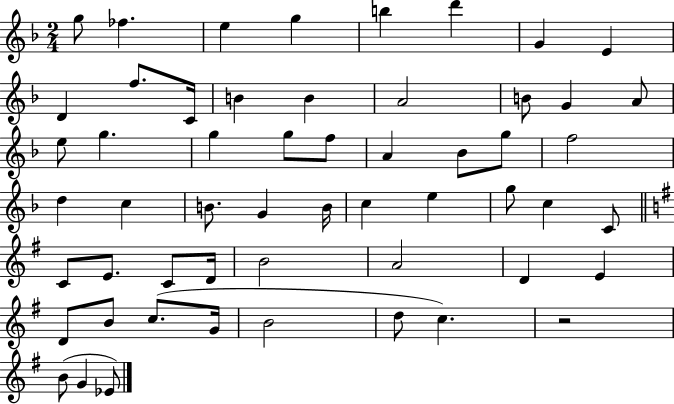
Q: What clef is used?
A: treble